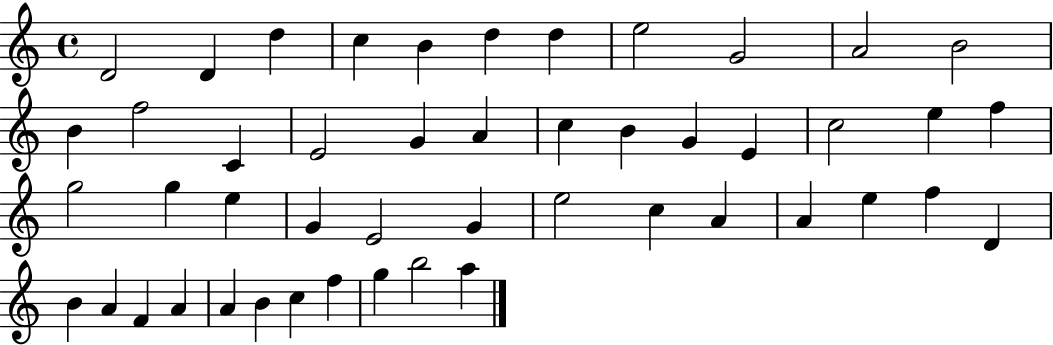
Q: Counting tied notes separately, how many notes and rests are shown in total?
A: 48